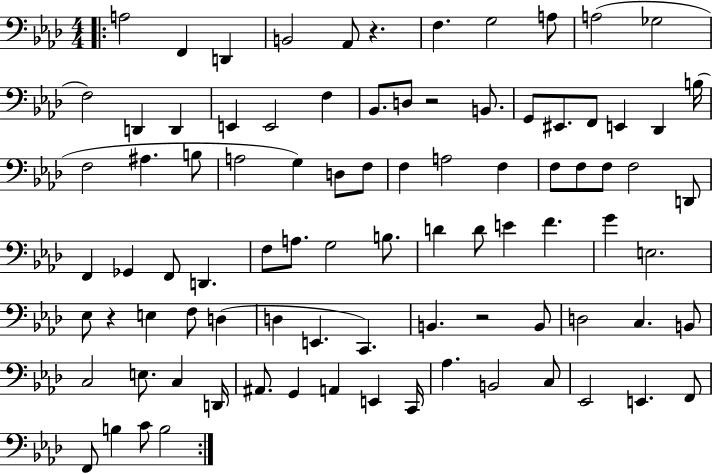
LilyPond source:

{
  \clef bass
  \numericTimeSignature
  \time 4/4
  \key aes \major
  \repeat volta 2 { \bar ".|:" a2 f,4 d,4 | b,2 aes,8 r4. | f4. g2 a8 | a2( ges2 | \break f2) d,4 d,4 | e,4 e,2 f4 | bes,8. d8 r2 b,8. | g,8 eis,8. f,8 e,4 des,4 b16( | \break f2 ais4. b8 | a2 g4) d8 f8 | f4 a2 f4 | f8 f8 f8 f2 d,8 | \break f,4 ges,4 f,8 d,4. | f8 a8. g2 b8. | d'4 d'8 e'4 f'4. | g'4 e2. | \break ees8 r4 e4 f8 d4( | d4 e,4. c,4.) | b,4. r2 b,8 | d2 c4. b,8 | \break c2 e8. c4 d,16 | ais,8. g,4 a,4 e,4 c,16 | aes4. b,2 c8 | ees,2 e,4. f,8 | \break f,8 b4 c'8 b2 | }
}